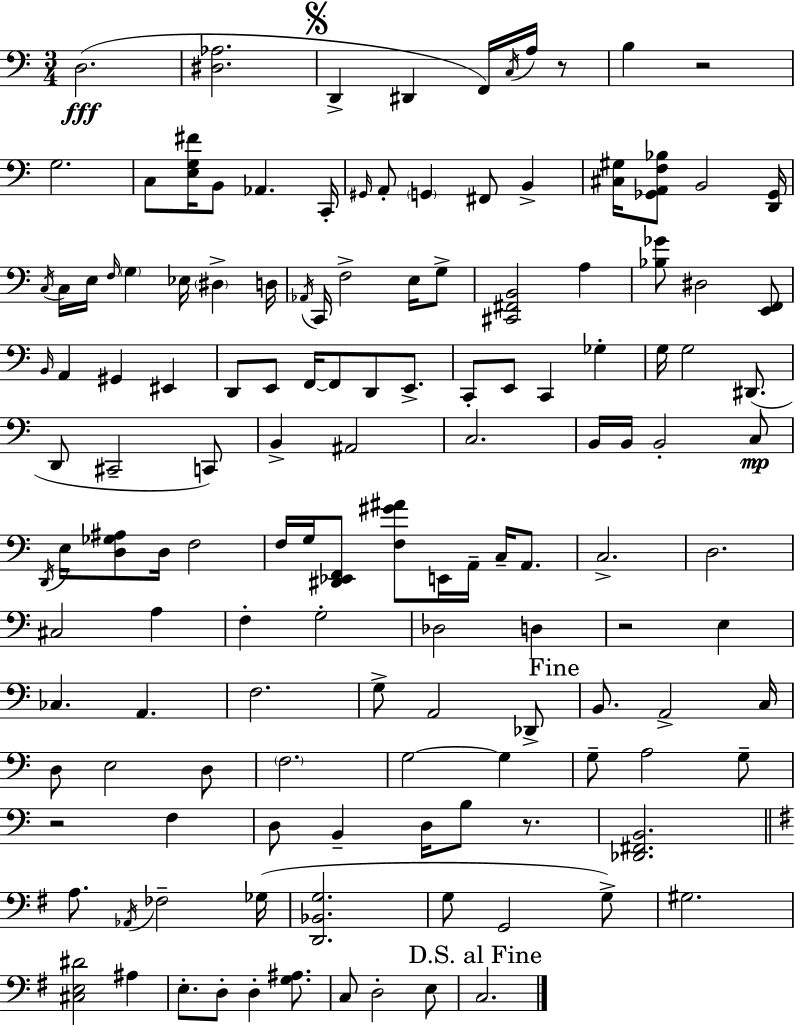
D3/h. [D#3,Ab3]/h. D2/q D#2/q F2/s {C3/s} A3/s R/e B3/q R/h G3/h. C3/e [E3,G3,F#4]/s B2/e Ab2/q. C2/s {G#2/s} A2/e G2/q F#2/e B2/q [C#3,G#3]/s [Gb2,A2,F3,Bb3]/e B2/h [D2,Gb2]/s {C3/s} C3/s E3/s {F3/s} G3/q Eb3/s D#3/q D3/s {Ab2/s} C2/s F3/h E3/s G3/e [C#2,F#2,B2]/h A3/q [Bb3,Gb4]/e D#3/h [E2,F2]/e {B2/s} A2/q G#2/q E#2/q D2/e E2/e F2/s F2/e D2/e E2/e. C2/e E2/e C2/q Gb3/q G3/s G3/h D#2/e. D2/e C#2/h C2/e B2/q A#2/h C3/h. B2/s B2/s B2/h C3/e {D2/s} E3/s [D3,Gb3,A#3]/e D3/s F3/h F3/s G3/s [D#2,Eb2,F2]/e [F3,G#4,A#4]/e E2/s A2/s C3/s A2/e. C3/h. D3/h. C#3/h A3/q F3/q G3/h Db3/h D3/q R/h E3/q Cb3/q. A2/q. F3/h. G3/e A2/h Db2/e B2/e. A2/h C3/s D3/e E3/h D3/e F3/h. G3/h G3/q G3/e A3/h G3/e R/h F3/q D3/e B2/q D3/s B3/e R/e. [Db2,F#2,B2]/h. A3/e. {Ab2/s} Fb3/h Gb3/s [D2,Bb2,G3]/h. G3/e G2/h G3/e G#3/h. [C#3,E3,D#4]/h A#3/q E3/e. D3/e D3/q [G3,A#3]/e. C3/e D3/h E3/e C3/h.